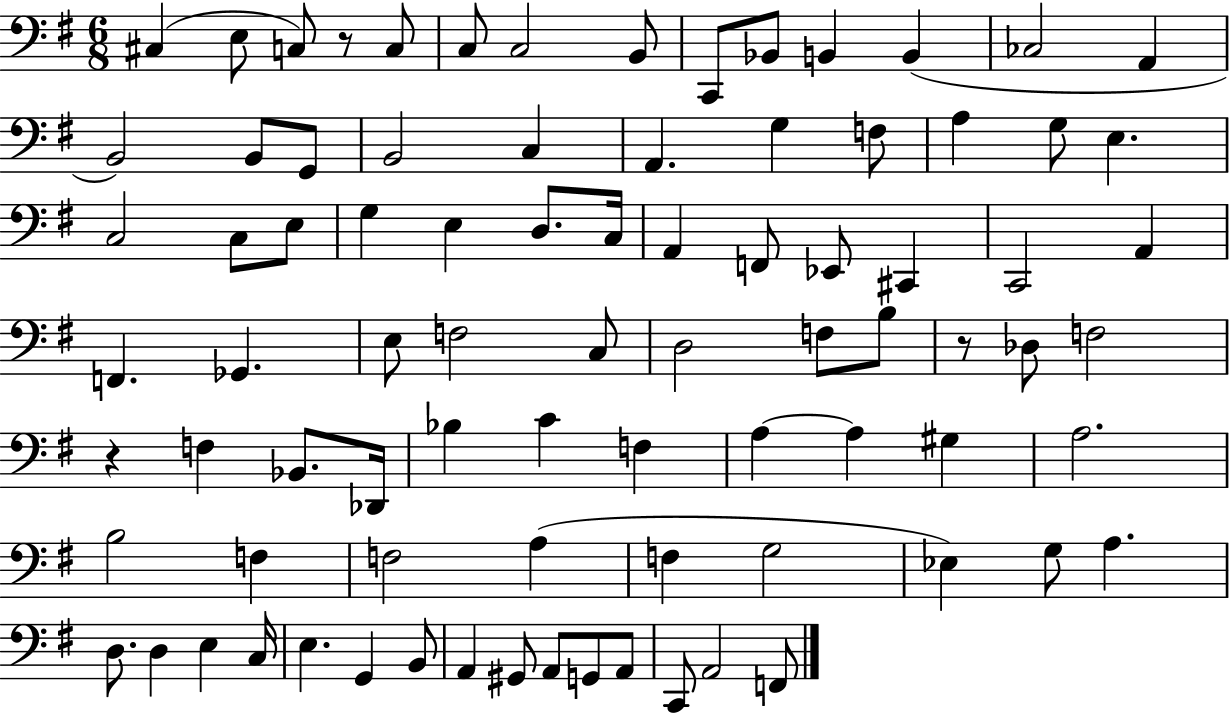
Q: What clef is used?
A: bass